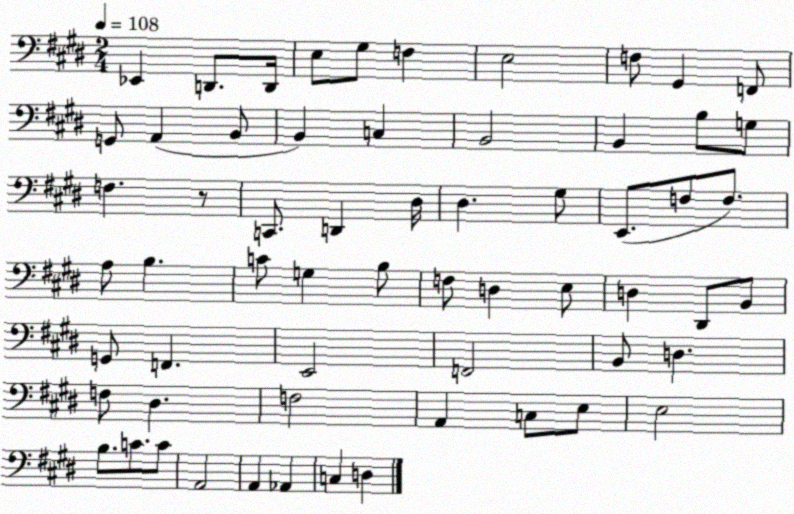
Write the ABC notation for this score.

X:1
T:
M:2/4
L:1/8
Q:1/4=108
K:E clef=bass
_E,,2 =D,,3/2 =D,,/2 | E, G, =F,2 | E,4 | =F, G,,2 =F,, |
=G,, (A,,2 B,, | B,,2) =C,2 | B,,4 | B,,2 B, =G, |
=F,3 z | =C,,3/2 =D,,2 ^D,/2 | D,3 G, | (E,,3/2 =F, =F,3/2) |
A, B,3 | =C =G,2 B, | =F, =D,2 E, | =D,2 ^D,, B,, |
=G,, =F,,3 | E,,4 | =F,,4 | B,, =D,3 |
=F, D,3 | =F,4 | A,,2 =C, E, | E,4 |
B,3/2 =C3/2 =C | A,,4 | A,,2 _A,,2 | =C,2 =D,2 |]